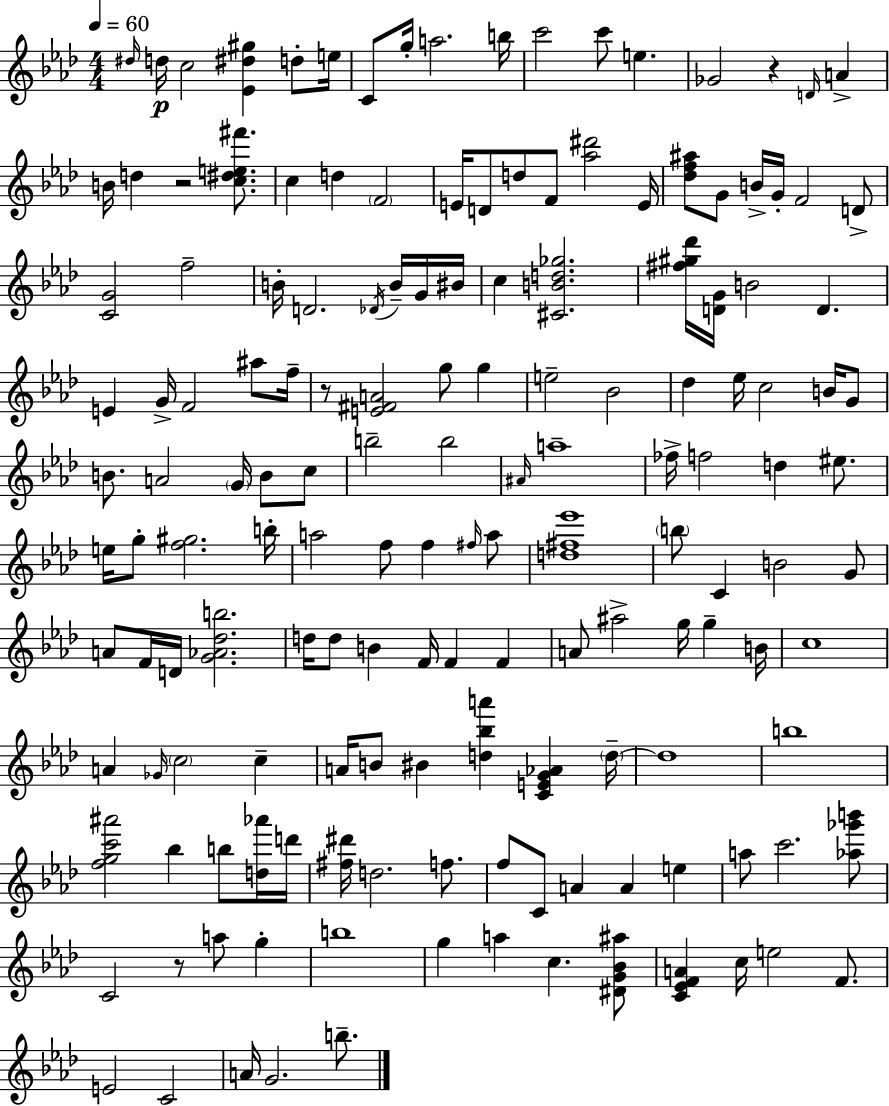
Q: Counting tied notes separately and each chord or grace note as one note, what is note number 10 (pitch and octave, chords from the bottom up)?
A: B5